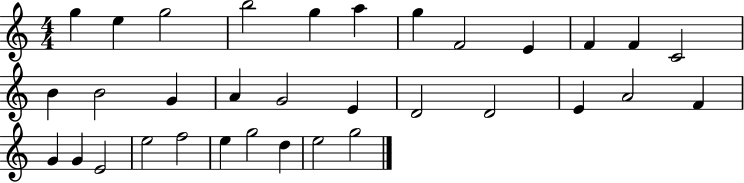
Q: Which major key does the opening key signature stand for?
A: C major